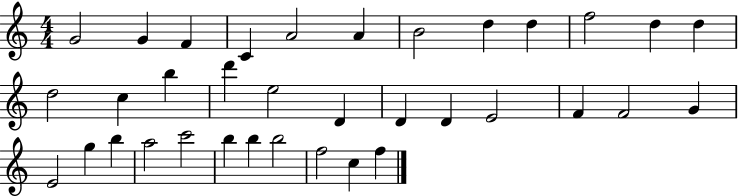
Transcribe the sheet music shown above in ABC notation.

X:1
T:
M:4/4
L:1/8
K:C
G4 G2 F2 | C2 A4 A2 | B4 d2 d2 | f4 d2 d2 |
d4 c2 b2 | d'2 e4 D2 | D2 D2 E4 | F2 F4 G2 |
E4 g2 b2 | a4 c'4 | b2 b2 b4 | f4 c2 f2 |]